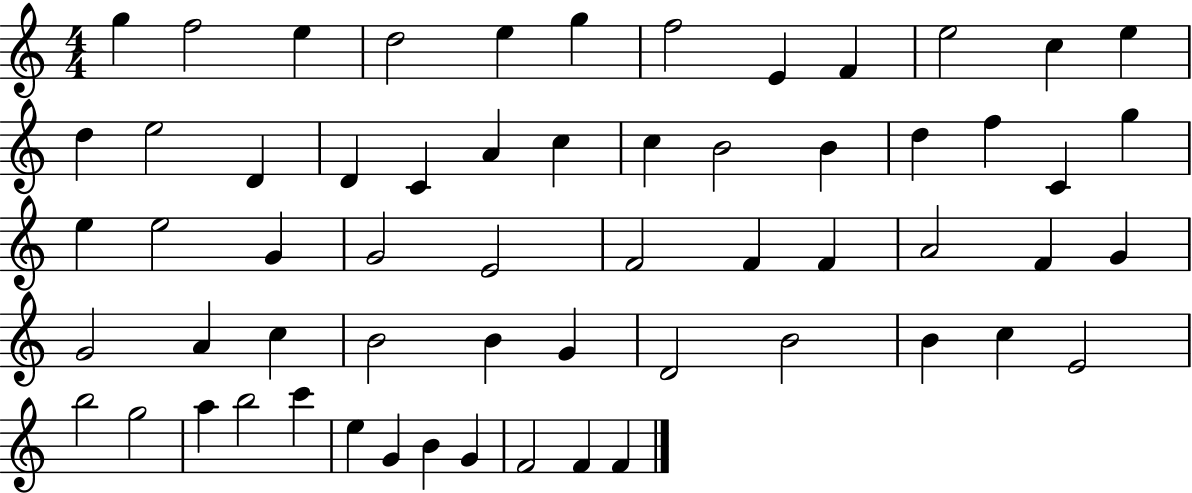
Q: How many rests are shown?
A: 0